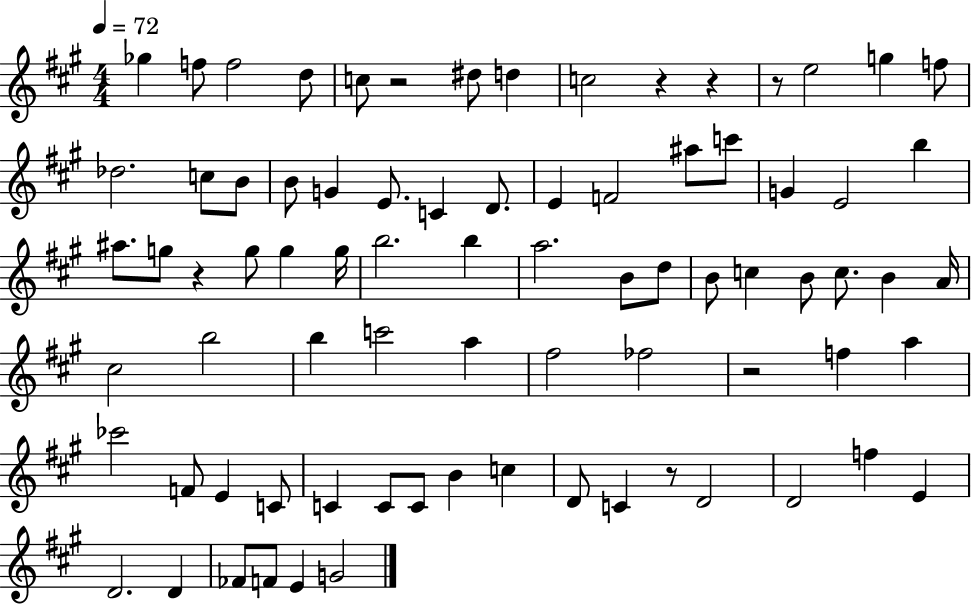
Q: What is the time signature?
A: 4/4